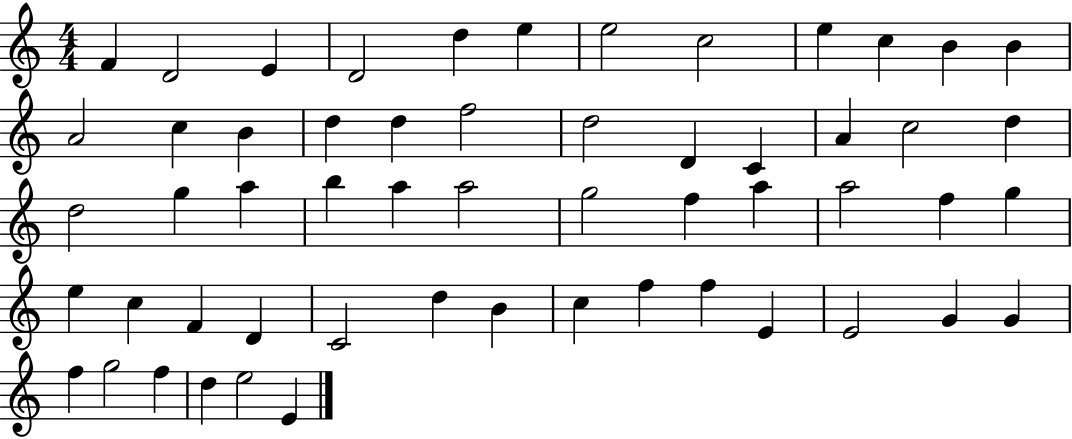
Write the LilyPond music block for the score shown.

{
  \clef treble
  \numericTimeSignature
  \time 4/4
  \key c \major
  f'4 d'2 e'4 | d'2 d''4 e''4 | e''2 c''2 | e''4 c''4 b'4 b'4 | \break a'2 c''4 b'4 | d''4 d''4 f''2 | d''2 d'4 c'4 | a'4 c''2 d''4 | \break d''2 g''4 a''4 | b''4 a''4 a''2 | g''2 f''4 a''4 | a''2 f''4 g''4 | \break e''4 c''4 f'4 d'4 | c'2 d''4 b'4 | c''4 f''4 f''4 e'4 | e'2 g'4 g'4 | \break f''4 g''2 f''4 | d''4 e''2 e'4 | \bar "|."
}